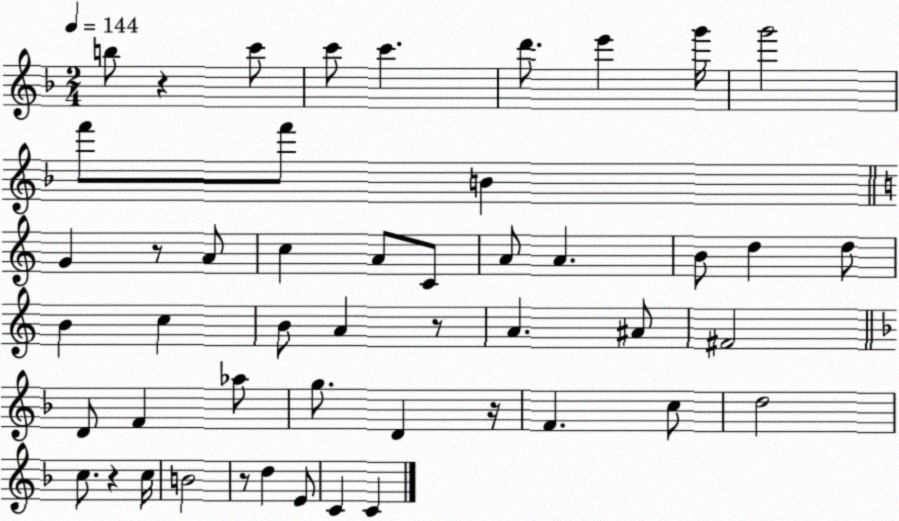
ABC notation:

X:1
T:
M:2/4
L:1/8
Q:1/4=144
K:F
=b z2 c' | c' c'3 | d'3/2 e'2 g'/2 | g'4 |
f' f' =B2 ||
K:Am
G2 z A | c2 A C | A A3 | B d2 d |
B2 c2 | B A2 z | A3 ^A | ^F4 ||
K:F
D F2 _a | g3/2 D2 z/2 | F3 c | d4 |
c3/2 z2 c/2 | =B4 | z d2 E | C2 C2 |]